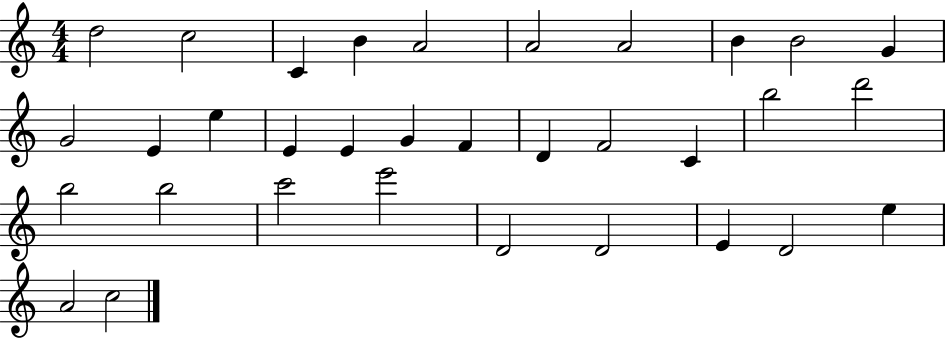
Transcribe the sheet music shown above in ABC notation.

X:1
T:
M:4/4
L:1/8
K:C
d4 c4 | C2 B2 A4 | A4 A4 | B2 B4 G2 |
G4 E2 e2 | E2 E2 G2 F2 | D2 F4 C2 | b4 d'4 |
b4 b4 | c'4 e'4 | D4 D4 | E2 D4 e2 |
A4 c4 |]